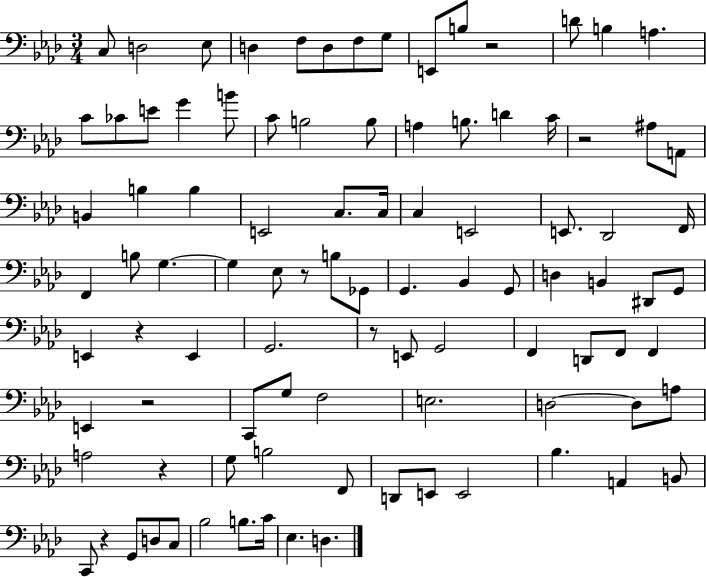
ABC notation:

X:1
T:
M:3/4
L:1/8
K:Ab clef=bass
C, =D,4 E, | =D,2 F, =D, F, G, | =E,, =B, z4 | =D =B,2 =A,3 |
C _C =E G2 =B | C =B,4 =B, | =A,2 =B,3/2 =D2 C/2 | z4 ^A, =A,, |
=B,,2 =B,2 =B,2 | =E,,4 C,3/2 C,/2 | C,2 =E,,4 | =E,,3/2 D,,4 F,,/2 |
F,,2 =B, G,3- | G,2 E, z =B, _G,, | G,,3 B,,2 G,, | =D,2 =B,,2 ^D,, G,, |
=E,,2 z2 =E,,2 | G,,6 | z =E,, G,,4 | F,,2 =D,, F,, F,,2 |
=E,,2 z4 | C,, G, F,4 | =E,6 | =D,4- =D, =A, |
=A,4 z2 | G, =B,4 F,, | =D,, =E,, =E,,4 | B,3 =A,,2 =B,, |
C,, z2 G,, =D, C, | B,4 =B,3/2 C/2 | E,3 =D,3 |]